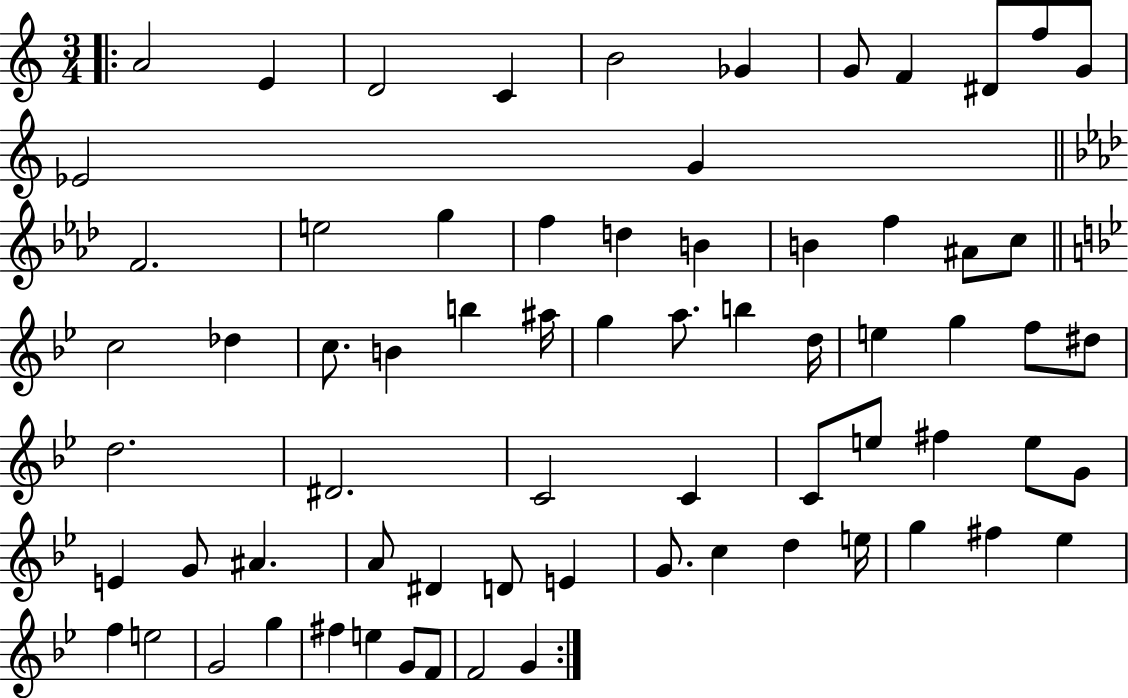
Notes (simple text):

A4/h E4/q D4/h C4/q B4/h Gb4/q G4/e F4/q D#4/e F5/e G4/e Eb4/h G4/q F4/h. E5/h G5/q F5/q D5/q B4/q B4/q F5/q A#4/e C5/e C5/h Db5/q C5/e. B4/q B5/q A#5/s G5/q A5/e. B5/q D5/s E5/q G5/q F5/e D#5/e D5/h. D#4/h. C4/h C4/q C4/e E5/e F#5/q E5/e G4/e E4/q G4/e A#4/q. A4/e D#4/q D4/e E4/q G4/e. C5/q D5/q E5/s G5/q F#5/q Eb5/q F5/q E5/h G4/h G5/q F#5/q E5/q G4/e F4/e F4/h G4/q